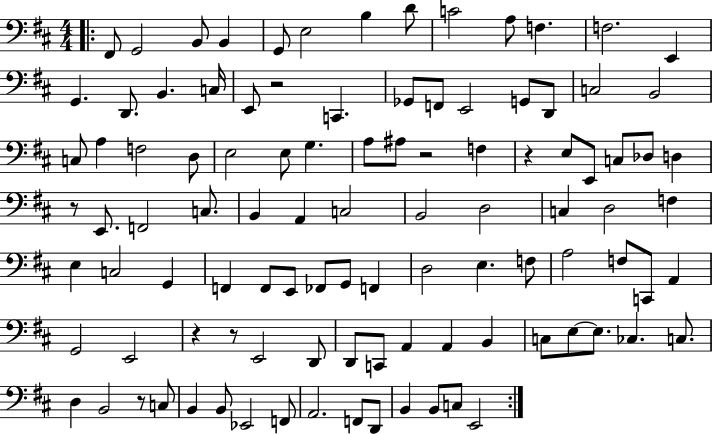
X:1
T:
M:4/4
L:1/8
K:D clef=bass
|: F,, G,,4 B,, B,,2 | G,, E,4 B,2 D | =C4 A, =F,3 | =F,6 E,,2 |
G,,3 D,,3/2 B,,3 =C,/2 | E,, z4 =C,,3 | _G,, =F,, E,,4 =G,, D,, | =C,4 B,,4 |
=C, A,2 =F,4 D, | E,4 E, G,3 | A, ^A, z4 =F,2 | z2 E, E,, =C, _D, =D,2 |
z E,,3/2 =F,,4 =C,3/2 | B,,2 A,,2 =C,4 | B,,4 D,4 | =C,2 D,4 =F,2 |
E,2 =C,4 G,,2 | =F,,2 =F,, E,, _F,, G,, =F,,2 | D,4 E,3 =F, | A,4 =F, =C,, A,,2 |
G,,4 E,,4 | z2 z E,,4 D,, | D,, =C,, A,,2 A,,2 B,,2 | =C, E,- E,3/2 _C,3 =C,3/2 |
D,2 B,,4 z =C, | B,,2 B,, _E,,4 =F,, | A,,6 =F,, D,, | B,,2 B,, =C, E,,4 :|